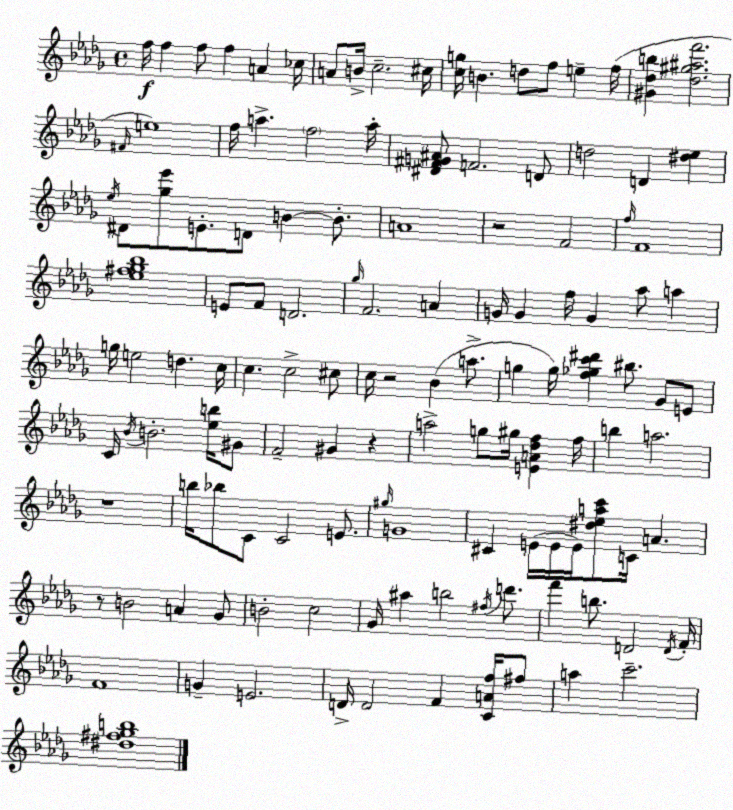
X:1
T:
M:C
L:1/8
K:Bbm
!f!f/2 f2 f f2 =A2 _c/2 | =A !accent!=B/2 !tenuto!c6 ^c/2 | [c=g]/2 =B3 =d f !tenuto!=e2 (f/2 | [^Gd=b]2 [d^g^af']6 |
{^F/2} =e8) | f/2 !accent!=a3 f4 .=a/2 | [^D^F=G^A] =F6 =D | =d4 =D2 [^de]2 |
{/e/2} ^D [ge'] .=E3/2 =D =B2- .=B3/2 | =A8 | z4 F4 | {f/2} F8 |
[e^fgb]8 | =E F =D6 | {g/2} F6 =A2 | =G/2 =G2 f/2 =G2 a =a2 |
=g/2 =e4 =d3 c/2 | c3 !accent!c4 ^c | c/2 z4 (B2 !accent!=a3/2 | =g2 =g/2) [f_gc'^d']2 ^b3/2 _G =E |
C/2 {/B/2} .=B6 [e=b]/2 ^G | !tenuto!F4 ^G2 z2 | !accent!=a4 =g ^g/2 [=E=Adf]2 f/2 | =b2 =a6 |
z8 | =b/2 _b C C4 =E3/2 | {^g/2} =G8 | ^C2 (=E/2 =E/2 =E/2) [^d_e=a=c'] =C/2 =A3 |
z =B4 =A2 G | .=B4 c4 | G/2 ^a2 =b4 {/^f/2} =d'3/2 | f'2 =b3/2 =D4 {/=D/2} .F/2 |
F8 | !tenuto!=G2 =E6 | !accent!=D/2 =D4 F2 [C=Af]/2 ^f | =a2 !tenuto!c'6 |
[^d^fg=b]8 |]